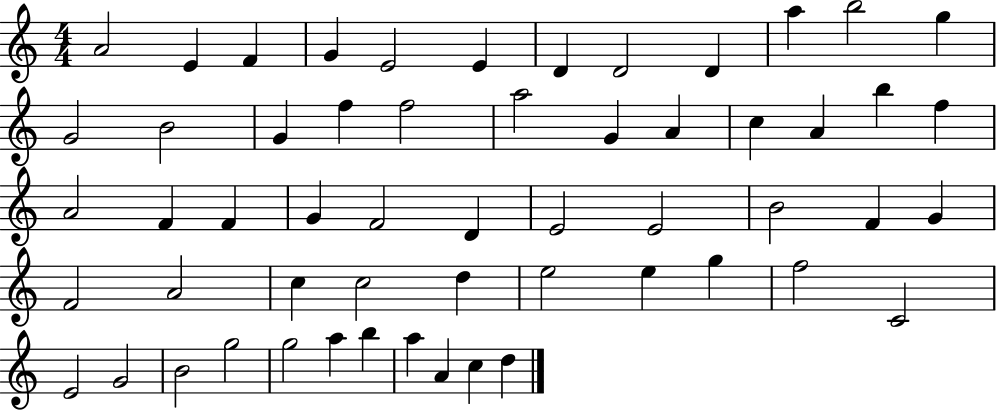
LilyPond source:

{
  \clef treble
  \numericTimeSignature
  \time 4/4
  \key c \major
  a'2 e'4 f'4 | g'4 e'2 e'4 | d'4 d'2 d'4 | a''4 b''2 g''4 | \break g'2 b'2 | g'4 f''4 f''2 | a''2 g'4 a'4 | c''4 a'4 b''4 f''4 | \break a'2 f'4 f'4 | g'4 f'2 d'4 | e'2 e'2 | b'2 f'4 g'4 | \break f'2 a'2 | c''4 c''2 d''4 | e''2 e''4 g''4 | f''2 c'2 | \break e'2 g'2 | b'2 g''2 | g''2 a''4 b''4 | a''4 a'4 c''4 d''4 | \break \bar "|."
}